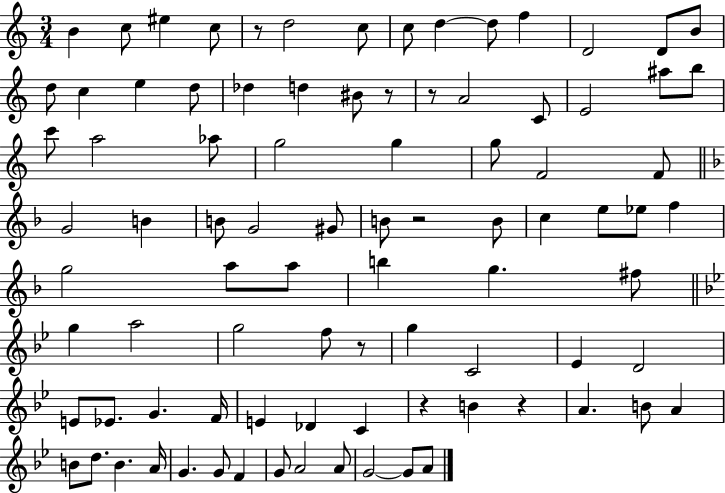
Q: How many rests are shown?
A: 7